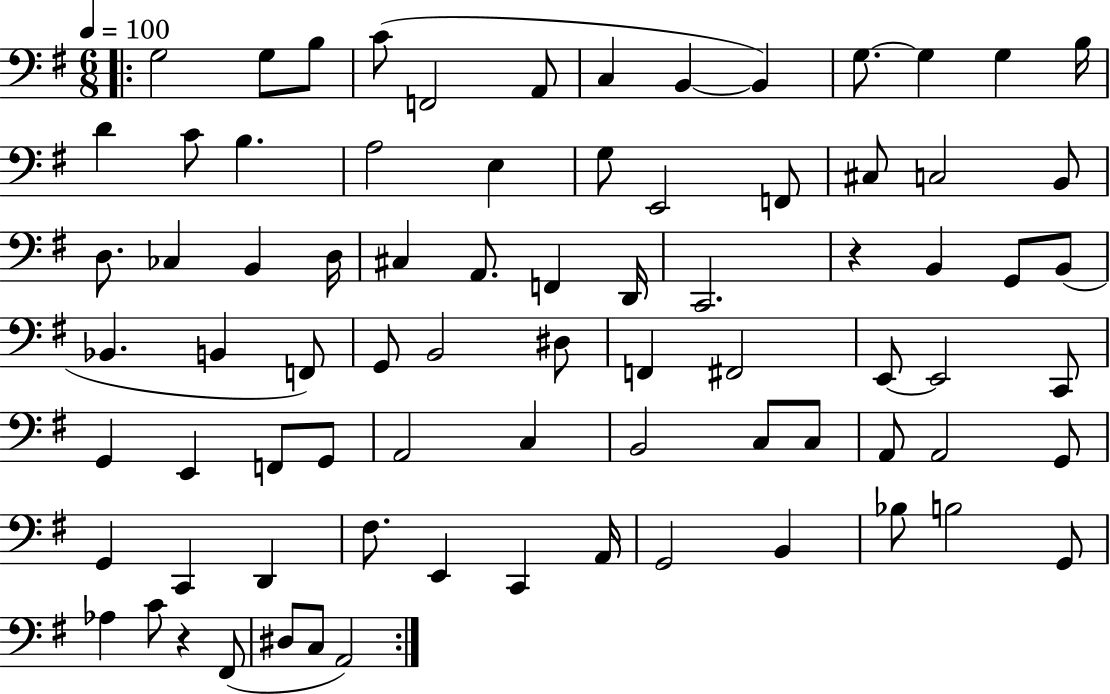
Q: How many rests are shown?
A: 2